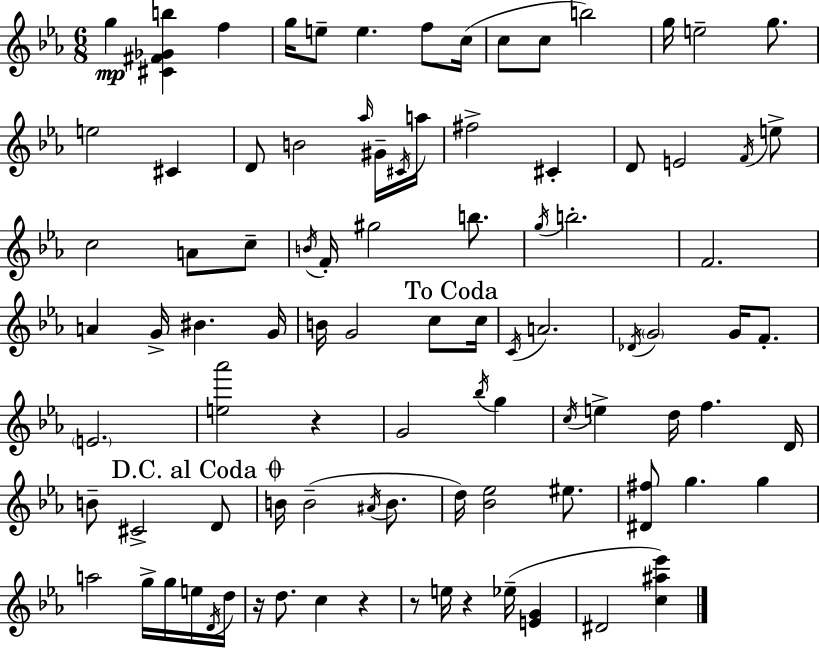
G5/q [C#4,F#4,Gb4,B5]/q F5/q G5/s E5/e E5/q. F5/e C5/s C5/e C5/e B5/h G5/s E5/h G5/e. E5/h C#4/q D4/e B4/h {Ab5/s} G#4/s {C#4/s} A5/s F#5/h C#4/q D4/e E4/h {F4/s} E5/e C5/h A4/e C5/e {B4/s} F4/s G#5/h B5/e. {G5/s} B5/h. F4/h. A4/q G4/s B#4/q. G4/s B4/s G4/h C5/e C5/s {C4/s} A4/h. {Db4/s} G4/h G4/s F4/e. E4/h. [E5,Ab6]/h R/q G4/h {Bb5/s} G5/q {C5/s} E5/q D5/s F5/q. D4/s B4/e C#4/h D4/e B4/s B4/h {A#4/s} B4/e. D5/s [Bb4,Eb5]/h E#5/e. [D#4,F#5]/e G5/q. G5/q A5/h G5/s G5/s E5/s {D4/s} D5/s R/s D5/e. C5/q R/q R/e E5/s R/q Eb5/s [E4,G4]/q D#4/h [C5,A#5,Eb6]/q